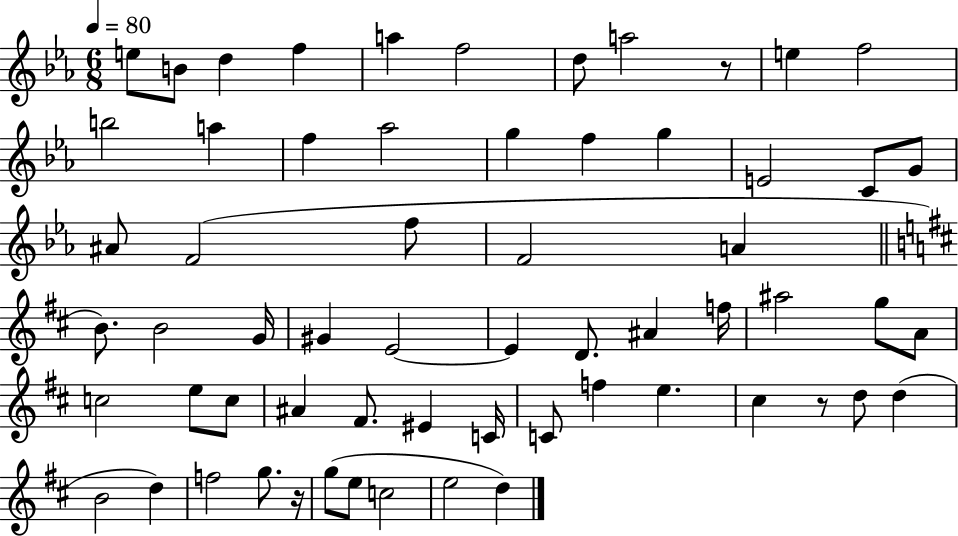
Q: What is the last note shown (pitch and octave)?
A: D5